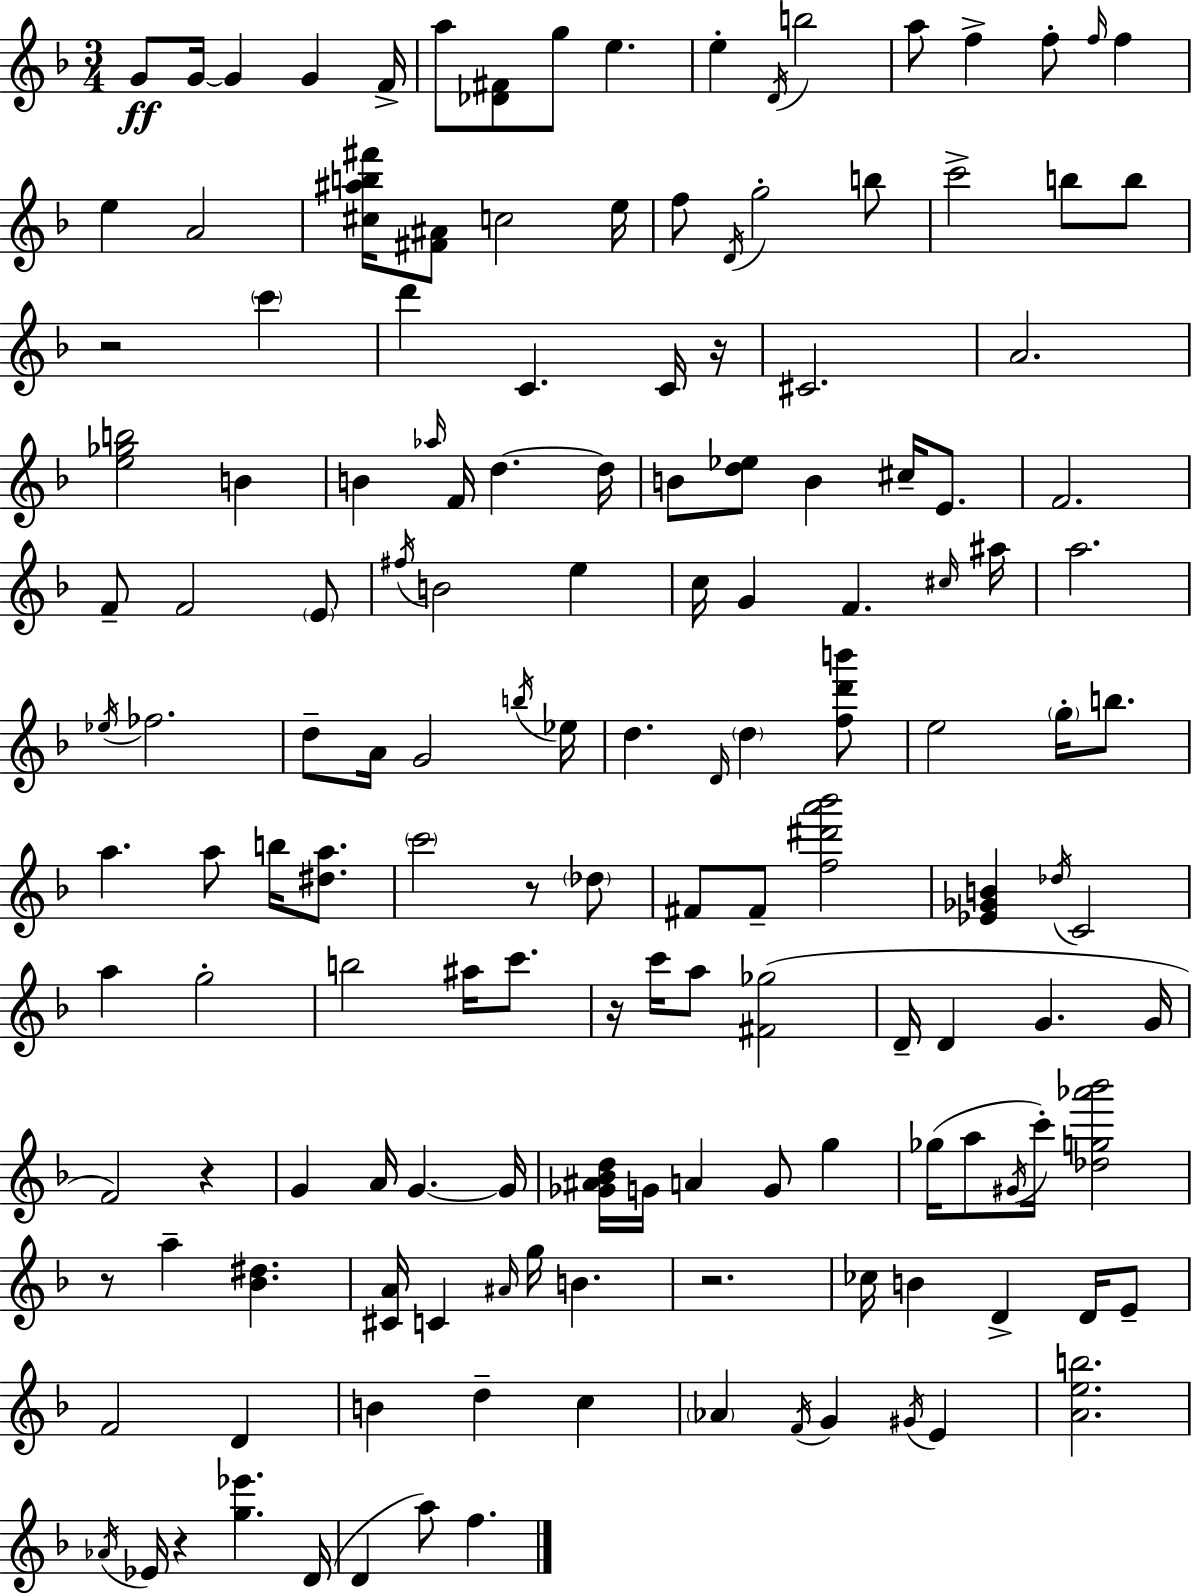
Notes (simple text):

G4/e G4/s G4/q G4/q F4/s A5/e [Db4,F#4]/e G5/e E5/q. E5/q {D4/s} B5/h A5/e F5/q F5/e {F5/s} F5/q E5/q A4/h [C#5,A#5,B5,F#6]/s [F#4,A#4]/e C5/h E5/s F5/e {D4/s} G5/h B5/e C6/h B5/e B5/e R/h C6/q D6/q C4/q. C4/s R/s C#4/h. A4/h. [E5,Gb5,B5]/h B4/q B4/q {Ab5/s} F4/s D5/q. D5/s B4/e [D5,Eb5]/e B4/q C#5/s E4/e. F4/h. F4/e F4/h E4/e {F#5/s} B4/h E5/q C5/s G4/q F4/q. {C#5/s} A#5/s A5/h. {Eb5/s} Fb5/h. D5/e A4/s G4/h {B5/s} Eb5/s D5/q. {D4/s} D5/q [F5,D6,B6]/e E5/h G5/s B5/e. A5/q. A5/e B5/s [D#5,A5]/e. C6/h R/e Db5/e F#4/e F#4/e [F5,D#6,A6,Bb6]/h [Eb4,Gb4,B4]/q {Db5/s} C4/h A5/q G5/h B5/h A#5/s C6/e. R/s C6/s A5/e [F#4,Gb5]/h D4/s D4/q G4/q. G4/s F4/h R/q G4/q A4/s G4/q. G4/s [Gb4,A#4,Bb4,D5]/s G4/s A4/q G4/e G5/q Gb5/s A5/e {G#4/s} C6/s [Db5,G5,Ab6,Bb6]/h R/e A5/q [Bb4,D#5]/q. [C#4,A4]/s C4/q {A#4/s} G5/s B4/q. R/h. Cb5/s B4/q D4/q D4/s E4/e F4/h D4/q B4/q D5/q C5/q Ab4/q {F4/s} G4/q {G#4/s} E4/q [A4,E5,B5]/h. {Ab4/s} Eb4/s R/q [G5,Eb6]/q. D4/s D4/q A5/e F5/q.